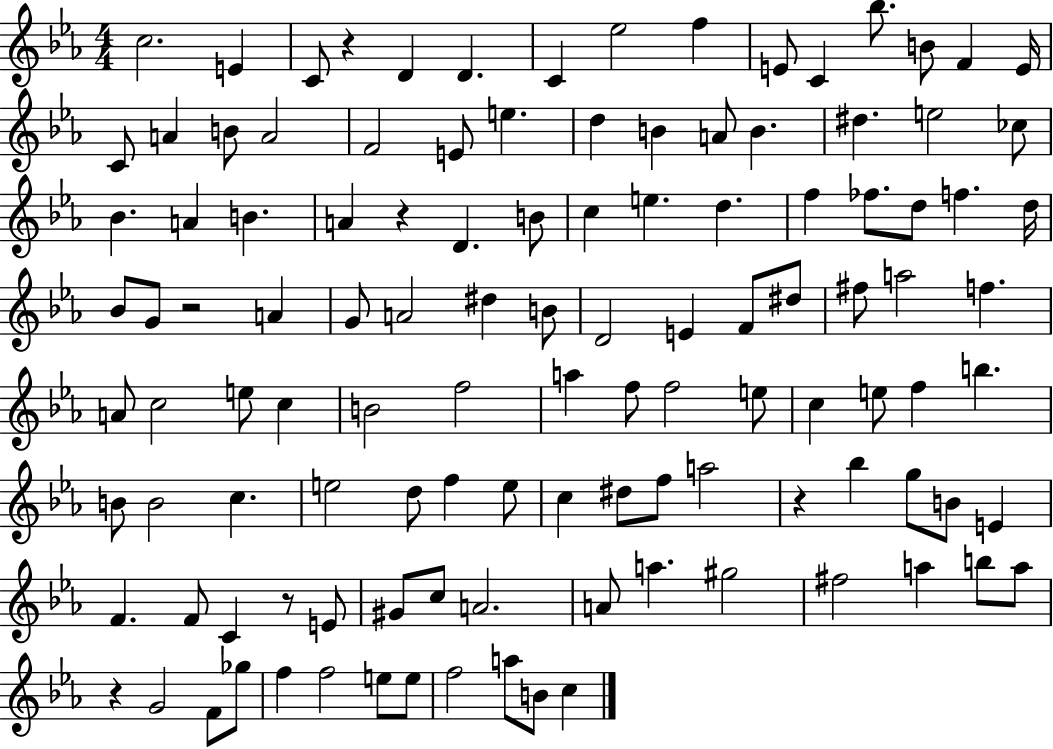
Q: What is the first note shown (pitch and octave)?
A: C5